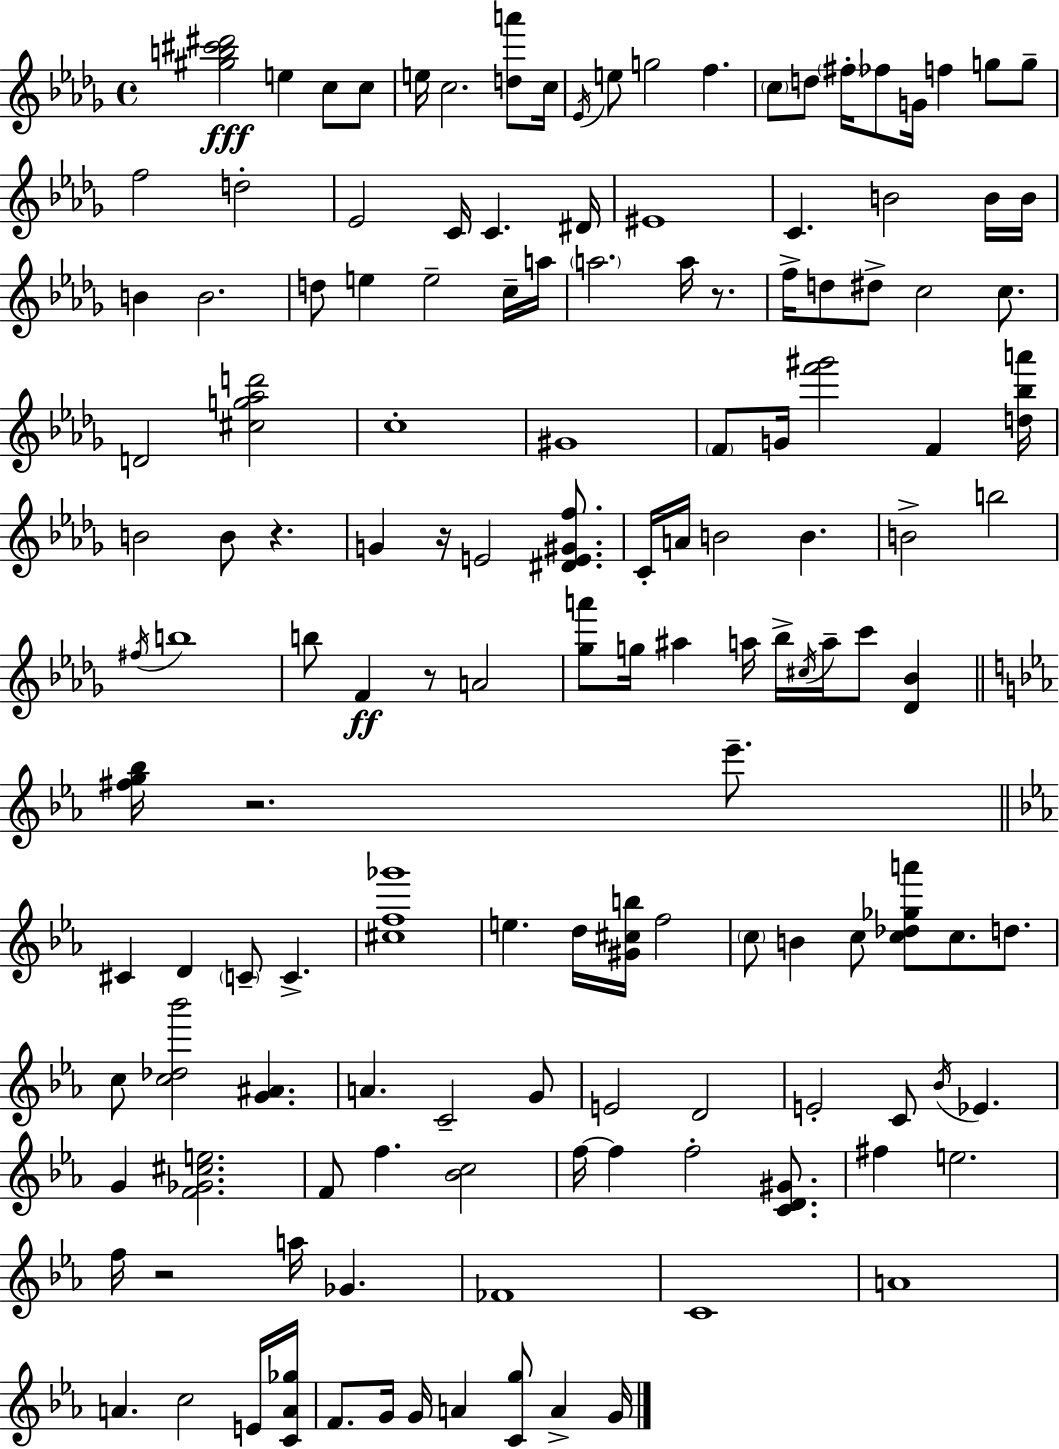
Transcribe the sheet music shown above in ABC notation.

X:1
T:
M:C
L:1/8
K:Bbm
!fff![^g=b^c'^d']4 =e2 =c =c | =e/2 c6 [=d=a'] c/2 | {/E/2} =e =g4 f3 | c =d .^f/2 _f =G/2 =f2 =g !tenuto!=g |
f4 .=d4 | E4 C/2 C3 ^D/2 | ^E8 | C3 =B4 =B/2 =B/2 |
=B2 =B6 | =d =e2 !tenuto!=e4 !tenuto!c/2 =a/2 | =a6 =a/2 z3/2 | !accent!f/2 =d !accent!^d c4 c3/2 |
=D4 [^c=ga=d']4 | .c8 | ^G8 | F =G/2 [f'^g']4 F2 [=db=a']/2 |
=B4 =B z3 | =G2 z/2 =E4 [^D=E^Gf]3/2 | .C/2 =A/2 =B4 =B3 | !accent!=B4 =b4 |
{/^f/2} =b8 | =b !ff!F2 z =A4 | [g=a'] =g/2 ^a2 =a/2 !accent!b/2 {/^c/2} !tenuto!=a/2 =c' [DB]2 ||
K:Eb
[^fgb]/2 z6 !tenuto!e'3/2 ||
K:Cm
^C2 D2 !tenuto!=C !accent!=C3 | [^cf_g']8 | =e3 d/2 [^G^c=b]/2 f4 | c =B2 c [c_d_g=a'] c3/2 =d3/2 |
c [c_db']4 [G^A]3 | =A3 !tenuto!C4 G | =E4 D4 | .=E4 C {/B/2} _E3 |
G2 [F_G^c=e]6 | F f3 [Bc]4 | f/2- f2 .f4 [CD^G]3/2 | ^f2 =e6 |
f/2 z4 =a/2 _G3 | _F8 | C8 | =A8 |
=A3 c4 =E/2 [C=A_g]/2 | F3/2 G/2 G/2 =A2 [Cg] !accent!=A2 G/2 |]